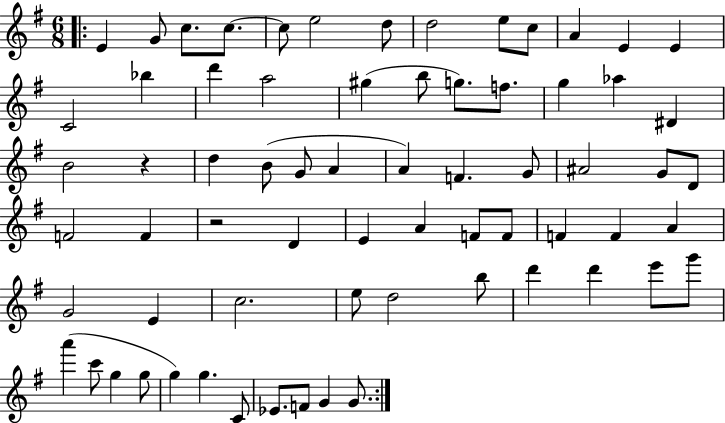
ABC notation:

X:1
T:
M:6/8
L:1/8
K:G
|: E2 G c3/2 c3/2- | c e4 d | d4 e c | A2 E2 E2 |
C4 _b2 | d'2 a4 | (^g2 b =g3/2) =f3/2 | g2 _a2 ^D2 |
B4 z2 | d2 (B G A2 | A2) =F3 G | ^A4 G D |
=F4 =F2 | z4 D2 | E2 A2 =F =F | =F2 =F2 A2 |
G4 E2 | c6 | e d4 b | d'2 d'2 e' g' |
(a'2 c' g2 g | g2) g3 C | _E3/2 =F G2 G3/2 :|